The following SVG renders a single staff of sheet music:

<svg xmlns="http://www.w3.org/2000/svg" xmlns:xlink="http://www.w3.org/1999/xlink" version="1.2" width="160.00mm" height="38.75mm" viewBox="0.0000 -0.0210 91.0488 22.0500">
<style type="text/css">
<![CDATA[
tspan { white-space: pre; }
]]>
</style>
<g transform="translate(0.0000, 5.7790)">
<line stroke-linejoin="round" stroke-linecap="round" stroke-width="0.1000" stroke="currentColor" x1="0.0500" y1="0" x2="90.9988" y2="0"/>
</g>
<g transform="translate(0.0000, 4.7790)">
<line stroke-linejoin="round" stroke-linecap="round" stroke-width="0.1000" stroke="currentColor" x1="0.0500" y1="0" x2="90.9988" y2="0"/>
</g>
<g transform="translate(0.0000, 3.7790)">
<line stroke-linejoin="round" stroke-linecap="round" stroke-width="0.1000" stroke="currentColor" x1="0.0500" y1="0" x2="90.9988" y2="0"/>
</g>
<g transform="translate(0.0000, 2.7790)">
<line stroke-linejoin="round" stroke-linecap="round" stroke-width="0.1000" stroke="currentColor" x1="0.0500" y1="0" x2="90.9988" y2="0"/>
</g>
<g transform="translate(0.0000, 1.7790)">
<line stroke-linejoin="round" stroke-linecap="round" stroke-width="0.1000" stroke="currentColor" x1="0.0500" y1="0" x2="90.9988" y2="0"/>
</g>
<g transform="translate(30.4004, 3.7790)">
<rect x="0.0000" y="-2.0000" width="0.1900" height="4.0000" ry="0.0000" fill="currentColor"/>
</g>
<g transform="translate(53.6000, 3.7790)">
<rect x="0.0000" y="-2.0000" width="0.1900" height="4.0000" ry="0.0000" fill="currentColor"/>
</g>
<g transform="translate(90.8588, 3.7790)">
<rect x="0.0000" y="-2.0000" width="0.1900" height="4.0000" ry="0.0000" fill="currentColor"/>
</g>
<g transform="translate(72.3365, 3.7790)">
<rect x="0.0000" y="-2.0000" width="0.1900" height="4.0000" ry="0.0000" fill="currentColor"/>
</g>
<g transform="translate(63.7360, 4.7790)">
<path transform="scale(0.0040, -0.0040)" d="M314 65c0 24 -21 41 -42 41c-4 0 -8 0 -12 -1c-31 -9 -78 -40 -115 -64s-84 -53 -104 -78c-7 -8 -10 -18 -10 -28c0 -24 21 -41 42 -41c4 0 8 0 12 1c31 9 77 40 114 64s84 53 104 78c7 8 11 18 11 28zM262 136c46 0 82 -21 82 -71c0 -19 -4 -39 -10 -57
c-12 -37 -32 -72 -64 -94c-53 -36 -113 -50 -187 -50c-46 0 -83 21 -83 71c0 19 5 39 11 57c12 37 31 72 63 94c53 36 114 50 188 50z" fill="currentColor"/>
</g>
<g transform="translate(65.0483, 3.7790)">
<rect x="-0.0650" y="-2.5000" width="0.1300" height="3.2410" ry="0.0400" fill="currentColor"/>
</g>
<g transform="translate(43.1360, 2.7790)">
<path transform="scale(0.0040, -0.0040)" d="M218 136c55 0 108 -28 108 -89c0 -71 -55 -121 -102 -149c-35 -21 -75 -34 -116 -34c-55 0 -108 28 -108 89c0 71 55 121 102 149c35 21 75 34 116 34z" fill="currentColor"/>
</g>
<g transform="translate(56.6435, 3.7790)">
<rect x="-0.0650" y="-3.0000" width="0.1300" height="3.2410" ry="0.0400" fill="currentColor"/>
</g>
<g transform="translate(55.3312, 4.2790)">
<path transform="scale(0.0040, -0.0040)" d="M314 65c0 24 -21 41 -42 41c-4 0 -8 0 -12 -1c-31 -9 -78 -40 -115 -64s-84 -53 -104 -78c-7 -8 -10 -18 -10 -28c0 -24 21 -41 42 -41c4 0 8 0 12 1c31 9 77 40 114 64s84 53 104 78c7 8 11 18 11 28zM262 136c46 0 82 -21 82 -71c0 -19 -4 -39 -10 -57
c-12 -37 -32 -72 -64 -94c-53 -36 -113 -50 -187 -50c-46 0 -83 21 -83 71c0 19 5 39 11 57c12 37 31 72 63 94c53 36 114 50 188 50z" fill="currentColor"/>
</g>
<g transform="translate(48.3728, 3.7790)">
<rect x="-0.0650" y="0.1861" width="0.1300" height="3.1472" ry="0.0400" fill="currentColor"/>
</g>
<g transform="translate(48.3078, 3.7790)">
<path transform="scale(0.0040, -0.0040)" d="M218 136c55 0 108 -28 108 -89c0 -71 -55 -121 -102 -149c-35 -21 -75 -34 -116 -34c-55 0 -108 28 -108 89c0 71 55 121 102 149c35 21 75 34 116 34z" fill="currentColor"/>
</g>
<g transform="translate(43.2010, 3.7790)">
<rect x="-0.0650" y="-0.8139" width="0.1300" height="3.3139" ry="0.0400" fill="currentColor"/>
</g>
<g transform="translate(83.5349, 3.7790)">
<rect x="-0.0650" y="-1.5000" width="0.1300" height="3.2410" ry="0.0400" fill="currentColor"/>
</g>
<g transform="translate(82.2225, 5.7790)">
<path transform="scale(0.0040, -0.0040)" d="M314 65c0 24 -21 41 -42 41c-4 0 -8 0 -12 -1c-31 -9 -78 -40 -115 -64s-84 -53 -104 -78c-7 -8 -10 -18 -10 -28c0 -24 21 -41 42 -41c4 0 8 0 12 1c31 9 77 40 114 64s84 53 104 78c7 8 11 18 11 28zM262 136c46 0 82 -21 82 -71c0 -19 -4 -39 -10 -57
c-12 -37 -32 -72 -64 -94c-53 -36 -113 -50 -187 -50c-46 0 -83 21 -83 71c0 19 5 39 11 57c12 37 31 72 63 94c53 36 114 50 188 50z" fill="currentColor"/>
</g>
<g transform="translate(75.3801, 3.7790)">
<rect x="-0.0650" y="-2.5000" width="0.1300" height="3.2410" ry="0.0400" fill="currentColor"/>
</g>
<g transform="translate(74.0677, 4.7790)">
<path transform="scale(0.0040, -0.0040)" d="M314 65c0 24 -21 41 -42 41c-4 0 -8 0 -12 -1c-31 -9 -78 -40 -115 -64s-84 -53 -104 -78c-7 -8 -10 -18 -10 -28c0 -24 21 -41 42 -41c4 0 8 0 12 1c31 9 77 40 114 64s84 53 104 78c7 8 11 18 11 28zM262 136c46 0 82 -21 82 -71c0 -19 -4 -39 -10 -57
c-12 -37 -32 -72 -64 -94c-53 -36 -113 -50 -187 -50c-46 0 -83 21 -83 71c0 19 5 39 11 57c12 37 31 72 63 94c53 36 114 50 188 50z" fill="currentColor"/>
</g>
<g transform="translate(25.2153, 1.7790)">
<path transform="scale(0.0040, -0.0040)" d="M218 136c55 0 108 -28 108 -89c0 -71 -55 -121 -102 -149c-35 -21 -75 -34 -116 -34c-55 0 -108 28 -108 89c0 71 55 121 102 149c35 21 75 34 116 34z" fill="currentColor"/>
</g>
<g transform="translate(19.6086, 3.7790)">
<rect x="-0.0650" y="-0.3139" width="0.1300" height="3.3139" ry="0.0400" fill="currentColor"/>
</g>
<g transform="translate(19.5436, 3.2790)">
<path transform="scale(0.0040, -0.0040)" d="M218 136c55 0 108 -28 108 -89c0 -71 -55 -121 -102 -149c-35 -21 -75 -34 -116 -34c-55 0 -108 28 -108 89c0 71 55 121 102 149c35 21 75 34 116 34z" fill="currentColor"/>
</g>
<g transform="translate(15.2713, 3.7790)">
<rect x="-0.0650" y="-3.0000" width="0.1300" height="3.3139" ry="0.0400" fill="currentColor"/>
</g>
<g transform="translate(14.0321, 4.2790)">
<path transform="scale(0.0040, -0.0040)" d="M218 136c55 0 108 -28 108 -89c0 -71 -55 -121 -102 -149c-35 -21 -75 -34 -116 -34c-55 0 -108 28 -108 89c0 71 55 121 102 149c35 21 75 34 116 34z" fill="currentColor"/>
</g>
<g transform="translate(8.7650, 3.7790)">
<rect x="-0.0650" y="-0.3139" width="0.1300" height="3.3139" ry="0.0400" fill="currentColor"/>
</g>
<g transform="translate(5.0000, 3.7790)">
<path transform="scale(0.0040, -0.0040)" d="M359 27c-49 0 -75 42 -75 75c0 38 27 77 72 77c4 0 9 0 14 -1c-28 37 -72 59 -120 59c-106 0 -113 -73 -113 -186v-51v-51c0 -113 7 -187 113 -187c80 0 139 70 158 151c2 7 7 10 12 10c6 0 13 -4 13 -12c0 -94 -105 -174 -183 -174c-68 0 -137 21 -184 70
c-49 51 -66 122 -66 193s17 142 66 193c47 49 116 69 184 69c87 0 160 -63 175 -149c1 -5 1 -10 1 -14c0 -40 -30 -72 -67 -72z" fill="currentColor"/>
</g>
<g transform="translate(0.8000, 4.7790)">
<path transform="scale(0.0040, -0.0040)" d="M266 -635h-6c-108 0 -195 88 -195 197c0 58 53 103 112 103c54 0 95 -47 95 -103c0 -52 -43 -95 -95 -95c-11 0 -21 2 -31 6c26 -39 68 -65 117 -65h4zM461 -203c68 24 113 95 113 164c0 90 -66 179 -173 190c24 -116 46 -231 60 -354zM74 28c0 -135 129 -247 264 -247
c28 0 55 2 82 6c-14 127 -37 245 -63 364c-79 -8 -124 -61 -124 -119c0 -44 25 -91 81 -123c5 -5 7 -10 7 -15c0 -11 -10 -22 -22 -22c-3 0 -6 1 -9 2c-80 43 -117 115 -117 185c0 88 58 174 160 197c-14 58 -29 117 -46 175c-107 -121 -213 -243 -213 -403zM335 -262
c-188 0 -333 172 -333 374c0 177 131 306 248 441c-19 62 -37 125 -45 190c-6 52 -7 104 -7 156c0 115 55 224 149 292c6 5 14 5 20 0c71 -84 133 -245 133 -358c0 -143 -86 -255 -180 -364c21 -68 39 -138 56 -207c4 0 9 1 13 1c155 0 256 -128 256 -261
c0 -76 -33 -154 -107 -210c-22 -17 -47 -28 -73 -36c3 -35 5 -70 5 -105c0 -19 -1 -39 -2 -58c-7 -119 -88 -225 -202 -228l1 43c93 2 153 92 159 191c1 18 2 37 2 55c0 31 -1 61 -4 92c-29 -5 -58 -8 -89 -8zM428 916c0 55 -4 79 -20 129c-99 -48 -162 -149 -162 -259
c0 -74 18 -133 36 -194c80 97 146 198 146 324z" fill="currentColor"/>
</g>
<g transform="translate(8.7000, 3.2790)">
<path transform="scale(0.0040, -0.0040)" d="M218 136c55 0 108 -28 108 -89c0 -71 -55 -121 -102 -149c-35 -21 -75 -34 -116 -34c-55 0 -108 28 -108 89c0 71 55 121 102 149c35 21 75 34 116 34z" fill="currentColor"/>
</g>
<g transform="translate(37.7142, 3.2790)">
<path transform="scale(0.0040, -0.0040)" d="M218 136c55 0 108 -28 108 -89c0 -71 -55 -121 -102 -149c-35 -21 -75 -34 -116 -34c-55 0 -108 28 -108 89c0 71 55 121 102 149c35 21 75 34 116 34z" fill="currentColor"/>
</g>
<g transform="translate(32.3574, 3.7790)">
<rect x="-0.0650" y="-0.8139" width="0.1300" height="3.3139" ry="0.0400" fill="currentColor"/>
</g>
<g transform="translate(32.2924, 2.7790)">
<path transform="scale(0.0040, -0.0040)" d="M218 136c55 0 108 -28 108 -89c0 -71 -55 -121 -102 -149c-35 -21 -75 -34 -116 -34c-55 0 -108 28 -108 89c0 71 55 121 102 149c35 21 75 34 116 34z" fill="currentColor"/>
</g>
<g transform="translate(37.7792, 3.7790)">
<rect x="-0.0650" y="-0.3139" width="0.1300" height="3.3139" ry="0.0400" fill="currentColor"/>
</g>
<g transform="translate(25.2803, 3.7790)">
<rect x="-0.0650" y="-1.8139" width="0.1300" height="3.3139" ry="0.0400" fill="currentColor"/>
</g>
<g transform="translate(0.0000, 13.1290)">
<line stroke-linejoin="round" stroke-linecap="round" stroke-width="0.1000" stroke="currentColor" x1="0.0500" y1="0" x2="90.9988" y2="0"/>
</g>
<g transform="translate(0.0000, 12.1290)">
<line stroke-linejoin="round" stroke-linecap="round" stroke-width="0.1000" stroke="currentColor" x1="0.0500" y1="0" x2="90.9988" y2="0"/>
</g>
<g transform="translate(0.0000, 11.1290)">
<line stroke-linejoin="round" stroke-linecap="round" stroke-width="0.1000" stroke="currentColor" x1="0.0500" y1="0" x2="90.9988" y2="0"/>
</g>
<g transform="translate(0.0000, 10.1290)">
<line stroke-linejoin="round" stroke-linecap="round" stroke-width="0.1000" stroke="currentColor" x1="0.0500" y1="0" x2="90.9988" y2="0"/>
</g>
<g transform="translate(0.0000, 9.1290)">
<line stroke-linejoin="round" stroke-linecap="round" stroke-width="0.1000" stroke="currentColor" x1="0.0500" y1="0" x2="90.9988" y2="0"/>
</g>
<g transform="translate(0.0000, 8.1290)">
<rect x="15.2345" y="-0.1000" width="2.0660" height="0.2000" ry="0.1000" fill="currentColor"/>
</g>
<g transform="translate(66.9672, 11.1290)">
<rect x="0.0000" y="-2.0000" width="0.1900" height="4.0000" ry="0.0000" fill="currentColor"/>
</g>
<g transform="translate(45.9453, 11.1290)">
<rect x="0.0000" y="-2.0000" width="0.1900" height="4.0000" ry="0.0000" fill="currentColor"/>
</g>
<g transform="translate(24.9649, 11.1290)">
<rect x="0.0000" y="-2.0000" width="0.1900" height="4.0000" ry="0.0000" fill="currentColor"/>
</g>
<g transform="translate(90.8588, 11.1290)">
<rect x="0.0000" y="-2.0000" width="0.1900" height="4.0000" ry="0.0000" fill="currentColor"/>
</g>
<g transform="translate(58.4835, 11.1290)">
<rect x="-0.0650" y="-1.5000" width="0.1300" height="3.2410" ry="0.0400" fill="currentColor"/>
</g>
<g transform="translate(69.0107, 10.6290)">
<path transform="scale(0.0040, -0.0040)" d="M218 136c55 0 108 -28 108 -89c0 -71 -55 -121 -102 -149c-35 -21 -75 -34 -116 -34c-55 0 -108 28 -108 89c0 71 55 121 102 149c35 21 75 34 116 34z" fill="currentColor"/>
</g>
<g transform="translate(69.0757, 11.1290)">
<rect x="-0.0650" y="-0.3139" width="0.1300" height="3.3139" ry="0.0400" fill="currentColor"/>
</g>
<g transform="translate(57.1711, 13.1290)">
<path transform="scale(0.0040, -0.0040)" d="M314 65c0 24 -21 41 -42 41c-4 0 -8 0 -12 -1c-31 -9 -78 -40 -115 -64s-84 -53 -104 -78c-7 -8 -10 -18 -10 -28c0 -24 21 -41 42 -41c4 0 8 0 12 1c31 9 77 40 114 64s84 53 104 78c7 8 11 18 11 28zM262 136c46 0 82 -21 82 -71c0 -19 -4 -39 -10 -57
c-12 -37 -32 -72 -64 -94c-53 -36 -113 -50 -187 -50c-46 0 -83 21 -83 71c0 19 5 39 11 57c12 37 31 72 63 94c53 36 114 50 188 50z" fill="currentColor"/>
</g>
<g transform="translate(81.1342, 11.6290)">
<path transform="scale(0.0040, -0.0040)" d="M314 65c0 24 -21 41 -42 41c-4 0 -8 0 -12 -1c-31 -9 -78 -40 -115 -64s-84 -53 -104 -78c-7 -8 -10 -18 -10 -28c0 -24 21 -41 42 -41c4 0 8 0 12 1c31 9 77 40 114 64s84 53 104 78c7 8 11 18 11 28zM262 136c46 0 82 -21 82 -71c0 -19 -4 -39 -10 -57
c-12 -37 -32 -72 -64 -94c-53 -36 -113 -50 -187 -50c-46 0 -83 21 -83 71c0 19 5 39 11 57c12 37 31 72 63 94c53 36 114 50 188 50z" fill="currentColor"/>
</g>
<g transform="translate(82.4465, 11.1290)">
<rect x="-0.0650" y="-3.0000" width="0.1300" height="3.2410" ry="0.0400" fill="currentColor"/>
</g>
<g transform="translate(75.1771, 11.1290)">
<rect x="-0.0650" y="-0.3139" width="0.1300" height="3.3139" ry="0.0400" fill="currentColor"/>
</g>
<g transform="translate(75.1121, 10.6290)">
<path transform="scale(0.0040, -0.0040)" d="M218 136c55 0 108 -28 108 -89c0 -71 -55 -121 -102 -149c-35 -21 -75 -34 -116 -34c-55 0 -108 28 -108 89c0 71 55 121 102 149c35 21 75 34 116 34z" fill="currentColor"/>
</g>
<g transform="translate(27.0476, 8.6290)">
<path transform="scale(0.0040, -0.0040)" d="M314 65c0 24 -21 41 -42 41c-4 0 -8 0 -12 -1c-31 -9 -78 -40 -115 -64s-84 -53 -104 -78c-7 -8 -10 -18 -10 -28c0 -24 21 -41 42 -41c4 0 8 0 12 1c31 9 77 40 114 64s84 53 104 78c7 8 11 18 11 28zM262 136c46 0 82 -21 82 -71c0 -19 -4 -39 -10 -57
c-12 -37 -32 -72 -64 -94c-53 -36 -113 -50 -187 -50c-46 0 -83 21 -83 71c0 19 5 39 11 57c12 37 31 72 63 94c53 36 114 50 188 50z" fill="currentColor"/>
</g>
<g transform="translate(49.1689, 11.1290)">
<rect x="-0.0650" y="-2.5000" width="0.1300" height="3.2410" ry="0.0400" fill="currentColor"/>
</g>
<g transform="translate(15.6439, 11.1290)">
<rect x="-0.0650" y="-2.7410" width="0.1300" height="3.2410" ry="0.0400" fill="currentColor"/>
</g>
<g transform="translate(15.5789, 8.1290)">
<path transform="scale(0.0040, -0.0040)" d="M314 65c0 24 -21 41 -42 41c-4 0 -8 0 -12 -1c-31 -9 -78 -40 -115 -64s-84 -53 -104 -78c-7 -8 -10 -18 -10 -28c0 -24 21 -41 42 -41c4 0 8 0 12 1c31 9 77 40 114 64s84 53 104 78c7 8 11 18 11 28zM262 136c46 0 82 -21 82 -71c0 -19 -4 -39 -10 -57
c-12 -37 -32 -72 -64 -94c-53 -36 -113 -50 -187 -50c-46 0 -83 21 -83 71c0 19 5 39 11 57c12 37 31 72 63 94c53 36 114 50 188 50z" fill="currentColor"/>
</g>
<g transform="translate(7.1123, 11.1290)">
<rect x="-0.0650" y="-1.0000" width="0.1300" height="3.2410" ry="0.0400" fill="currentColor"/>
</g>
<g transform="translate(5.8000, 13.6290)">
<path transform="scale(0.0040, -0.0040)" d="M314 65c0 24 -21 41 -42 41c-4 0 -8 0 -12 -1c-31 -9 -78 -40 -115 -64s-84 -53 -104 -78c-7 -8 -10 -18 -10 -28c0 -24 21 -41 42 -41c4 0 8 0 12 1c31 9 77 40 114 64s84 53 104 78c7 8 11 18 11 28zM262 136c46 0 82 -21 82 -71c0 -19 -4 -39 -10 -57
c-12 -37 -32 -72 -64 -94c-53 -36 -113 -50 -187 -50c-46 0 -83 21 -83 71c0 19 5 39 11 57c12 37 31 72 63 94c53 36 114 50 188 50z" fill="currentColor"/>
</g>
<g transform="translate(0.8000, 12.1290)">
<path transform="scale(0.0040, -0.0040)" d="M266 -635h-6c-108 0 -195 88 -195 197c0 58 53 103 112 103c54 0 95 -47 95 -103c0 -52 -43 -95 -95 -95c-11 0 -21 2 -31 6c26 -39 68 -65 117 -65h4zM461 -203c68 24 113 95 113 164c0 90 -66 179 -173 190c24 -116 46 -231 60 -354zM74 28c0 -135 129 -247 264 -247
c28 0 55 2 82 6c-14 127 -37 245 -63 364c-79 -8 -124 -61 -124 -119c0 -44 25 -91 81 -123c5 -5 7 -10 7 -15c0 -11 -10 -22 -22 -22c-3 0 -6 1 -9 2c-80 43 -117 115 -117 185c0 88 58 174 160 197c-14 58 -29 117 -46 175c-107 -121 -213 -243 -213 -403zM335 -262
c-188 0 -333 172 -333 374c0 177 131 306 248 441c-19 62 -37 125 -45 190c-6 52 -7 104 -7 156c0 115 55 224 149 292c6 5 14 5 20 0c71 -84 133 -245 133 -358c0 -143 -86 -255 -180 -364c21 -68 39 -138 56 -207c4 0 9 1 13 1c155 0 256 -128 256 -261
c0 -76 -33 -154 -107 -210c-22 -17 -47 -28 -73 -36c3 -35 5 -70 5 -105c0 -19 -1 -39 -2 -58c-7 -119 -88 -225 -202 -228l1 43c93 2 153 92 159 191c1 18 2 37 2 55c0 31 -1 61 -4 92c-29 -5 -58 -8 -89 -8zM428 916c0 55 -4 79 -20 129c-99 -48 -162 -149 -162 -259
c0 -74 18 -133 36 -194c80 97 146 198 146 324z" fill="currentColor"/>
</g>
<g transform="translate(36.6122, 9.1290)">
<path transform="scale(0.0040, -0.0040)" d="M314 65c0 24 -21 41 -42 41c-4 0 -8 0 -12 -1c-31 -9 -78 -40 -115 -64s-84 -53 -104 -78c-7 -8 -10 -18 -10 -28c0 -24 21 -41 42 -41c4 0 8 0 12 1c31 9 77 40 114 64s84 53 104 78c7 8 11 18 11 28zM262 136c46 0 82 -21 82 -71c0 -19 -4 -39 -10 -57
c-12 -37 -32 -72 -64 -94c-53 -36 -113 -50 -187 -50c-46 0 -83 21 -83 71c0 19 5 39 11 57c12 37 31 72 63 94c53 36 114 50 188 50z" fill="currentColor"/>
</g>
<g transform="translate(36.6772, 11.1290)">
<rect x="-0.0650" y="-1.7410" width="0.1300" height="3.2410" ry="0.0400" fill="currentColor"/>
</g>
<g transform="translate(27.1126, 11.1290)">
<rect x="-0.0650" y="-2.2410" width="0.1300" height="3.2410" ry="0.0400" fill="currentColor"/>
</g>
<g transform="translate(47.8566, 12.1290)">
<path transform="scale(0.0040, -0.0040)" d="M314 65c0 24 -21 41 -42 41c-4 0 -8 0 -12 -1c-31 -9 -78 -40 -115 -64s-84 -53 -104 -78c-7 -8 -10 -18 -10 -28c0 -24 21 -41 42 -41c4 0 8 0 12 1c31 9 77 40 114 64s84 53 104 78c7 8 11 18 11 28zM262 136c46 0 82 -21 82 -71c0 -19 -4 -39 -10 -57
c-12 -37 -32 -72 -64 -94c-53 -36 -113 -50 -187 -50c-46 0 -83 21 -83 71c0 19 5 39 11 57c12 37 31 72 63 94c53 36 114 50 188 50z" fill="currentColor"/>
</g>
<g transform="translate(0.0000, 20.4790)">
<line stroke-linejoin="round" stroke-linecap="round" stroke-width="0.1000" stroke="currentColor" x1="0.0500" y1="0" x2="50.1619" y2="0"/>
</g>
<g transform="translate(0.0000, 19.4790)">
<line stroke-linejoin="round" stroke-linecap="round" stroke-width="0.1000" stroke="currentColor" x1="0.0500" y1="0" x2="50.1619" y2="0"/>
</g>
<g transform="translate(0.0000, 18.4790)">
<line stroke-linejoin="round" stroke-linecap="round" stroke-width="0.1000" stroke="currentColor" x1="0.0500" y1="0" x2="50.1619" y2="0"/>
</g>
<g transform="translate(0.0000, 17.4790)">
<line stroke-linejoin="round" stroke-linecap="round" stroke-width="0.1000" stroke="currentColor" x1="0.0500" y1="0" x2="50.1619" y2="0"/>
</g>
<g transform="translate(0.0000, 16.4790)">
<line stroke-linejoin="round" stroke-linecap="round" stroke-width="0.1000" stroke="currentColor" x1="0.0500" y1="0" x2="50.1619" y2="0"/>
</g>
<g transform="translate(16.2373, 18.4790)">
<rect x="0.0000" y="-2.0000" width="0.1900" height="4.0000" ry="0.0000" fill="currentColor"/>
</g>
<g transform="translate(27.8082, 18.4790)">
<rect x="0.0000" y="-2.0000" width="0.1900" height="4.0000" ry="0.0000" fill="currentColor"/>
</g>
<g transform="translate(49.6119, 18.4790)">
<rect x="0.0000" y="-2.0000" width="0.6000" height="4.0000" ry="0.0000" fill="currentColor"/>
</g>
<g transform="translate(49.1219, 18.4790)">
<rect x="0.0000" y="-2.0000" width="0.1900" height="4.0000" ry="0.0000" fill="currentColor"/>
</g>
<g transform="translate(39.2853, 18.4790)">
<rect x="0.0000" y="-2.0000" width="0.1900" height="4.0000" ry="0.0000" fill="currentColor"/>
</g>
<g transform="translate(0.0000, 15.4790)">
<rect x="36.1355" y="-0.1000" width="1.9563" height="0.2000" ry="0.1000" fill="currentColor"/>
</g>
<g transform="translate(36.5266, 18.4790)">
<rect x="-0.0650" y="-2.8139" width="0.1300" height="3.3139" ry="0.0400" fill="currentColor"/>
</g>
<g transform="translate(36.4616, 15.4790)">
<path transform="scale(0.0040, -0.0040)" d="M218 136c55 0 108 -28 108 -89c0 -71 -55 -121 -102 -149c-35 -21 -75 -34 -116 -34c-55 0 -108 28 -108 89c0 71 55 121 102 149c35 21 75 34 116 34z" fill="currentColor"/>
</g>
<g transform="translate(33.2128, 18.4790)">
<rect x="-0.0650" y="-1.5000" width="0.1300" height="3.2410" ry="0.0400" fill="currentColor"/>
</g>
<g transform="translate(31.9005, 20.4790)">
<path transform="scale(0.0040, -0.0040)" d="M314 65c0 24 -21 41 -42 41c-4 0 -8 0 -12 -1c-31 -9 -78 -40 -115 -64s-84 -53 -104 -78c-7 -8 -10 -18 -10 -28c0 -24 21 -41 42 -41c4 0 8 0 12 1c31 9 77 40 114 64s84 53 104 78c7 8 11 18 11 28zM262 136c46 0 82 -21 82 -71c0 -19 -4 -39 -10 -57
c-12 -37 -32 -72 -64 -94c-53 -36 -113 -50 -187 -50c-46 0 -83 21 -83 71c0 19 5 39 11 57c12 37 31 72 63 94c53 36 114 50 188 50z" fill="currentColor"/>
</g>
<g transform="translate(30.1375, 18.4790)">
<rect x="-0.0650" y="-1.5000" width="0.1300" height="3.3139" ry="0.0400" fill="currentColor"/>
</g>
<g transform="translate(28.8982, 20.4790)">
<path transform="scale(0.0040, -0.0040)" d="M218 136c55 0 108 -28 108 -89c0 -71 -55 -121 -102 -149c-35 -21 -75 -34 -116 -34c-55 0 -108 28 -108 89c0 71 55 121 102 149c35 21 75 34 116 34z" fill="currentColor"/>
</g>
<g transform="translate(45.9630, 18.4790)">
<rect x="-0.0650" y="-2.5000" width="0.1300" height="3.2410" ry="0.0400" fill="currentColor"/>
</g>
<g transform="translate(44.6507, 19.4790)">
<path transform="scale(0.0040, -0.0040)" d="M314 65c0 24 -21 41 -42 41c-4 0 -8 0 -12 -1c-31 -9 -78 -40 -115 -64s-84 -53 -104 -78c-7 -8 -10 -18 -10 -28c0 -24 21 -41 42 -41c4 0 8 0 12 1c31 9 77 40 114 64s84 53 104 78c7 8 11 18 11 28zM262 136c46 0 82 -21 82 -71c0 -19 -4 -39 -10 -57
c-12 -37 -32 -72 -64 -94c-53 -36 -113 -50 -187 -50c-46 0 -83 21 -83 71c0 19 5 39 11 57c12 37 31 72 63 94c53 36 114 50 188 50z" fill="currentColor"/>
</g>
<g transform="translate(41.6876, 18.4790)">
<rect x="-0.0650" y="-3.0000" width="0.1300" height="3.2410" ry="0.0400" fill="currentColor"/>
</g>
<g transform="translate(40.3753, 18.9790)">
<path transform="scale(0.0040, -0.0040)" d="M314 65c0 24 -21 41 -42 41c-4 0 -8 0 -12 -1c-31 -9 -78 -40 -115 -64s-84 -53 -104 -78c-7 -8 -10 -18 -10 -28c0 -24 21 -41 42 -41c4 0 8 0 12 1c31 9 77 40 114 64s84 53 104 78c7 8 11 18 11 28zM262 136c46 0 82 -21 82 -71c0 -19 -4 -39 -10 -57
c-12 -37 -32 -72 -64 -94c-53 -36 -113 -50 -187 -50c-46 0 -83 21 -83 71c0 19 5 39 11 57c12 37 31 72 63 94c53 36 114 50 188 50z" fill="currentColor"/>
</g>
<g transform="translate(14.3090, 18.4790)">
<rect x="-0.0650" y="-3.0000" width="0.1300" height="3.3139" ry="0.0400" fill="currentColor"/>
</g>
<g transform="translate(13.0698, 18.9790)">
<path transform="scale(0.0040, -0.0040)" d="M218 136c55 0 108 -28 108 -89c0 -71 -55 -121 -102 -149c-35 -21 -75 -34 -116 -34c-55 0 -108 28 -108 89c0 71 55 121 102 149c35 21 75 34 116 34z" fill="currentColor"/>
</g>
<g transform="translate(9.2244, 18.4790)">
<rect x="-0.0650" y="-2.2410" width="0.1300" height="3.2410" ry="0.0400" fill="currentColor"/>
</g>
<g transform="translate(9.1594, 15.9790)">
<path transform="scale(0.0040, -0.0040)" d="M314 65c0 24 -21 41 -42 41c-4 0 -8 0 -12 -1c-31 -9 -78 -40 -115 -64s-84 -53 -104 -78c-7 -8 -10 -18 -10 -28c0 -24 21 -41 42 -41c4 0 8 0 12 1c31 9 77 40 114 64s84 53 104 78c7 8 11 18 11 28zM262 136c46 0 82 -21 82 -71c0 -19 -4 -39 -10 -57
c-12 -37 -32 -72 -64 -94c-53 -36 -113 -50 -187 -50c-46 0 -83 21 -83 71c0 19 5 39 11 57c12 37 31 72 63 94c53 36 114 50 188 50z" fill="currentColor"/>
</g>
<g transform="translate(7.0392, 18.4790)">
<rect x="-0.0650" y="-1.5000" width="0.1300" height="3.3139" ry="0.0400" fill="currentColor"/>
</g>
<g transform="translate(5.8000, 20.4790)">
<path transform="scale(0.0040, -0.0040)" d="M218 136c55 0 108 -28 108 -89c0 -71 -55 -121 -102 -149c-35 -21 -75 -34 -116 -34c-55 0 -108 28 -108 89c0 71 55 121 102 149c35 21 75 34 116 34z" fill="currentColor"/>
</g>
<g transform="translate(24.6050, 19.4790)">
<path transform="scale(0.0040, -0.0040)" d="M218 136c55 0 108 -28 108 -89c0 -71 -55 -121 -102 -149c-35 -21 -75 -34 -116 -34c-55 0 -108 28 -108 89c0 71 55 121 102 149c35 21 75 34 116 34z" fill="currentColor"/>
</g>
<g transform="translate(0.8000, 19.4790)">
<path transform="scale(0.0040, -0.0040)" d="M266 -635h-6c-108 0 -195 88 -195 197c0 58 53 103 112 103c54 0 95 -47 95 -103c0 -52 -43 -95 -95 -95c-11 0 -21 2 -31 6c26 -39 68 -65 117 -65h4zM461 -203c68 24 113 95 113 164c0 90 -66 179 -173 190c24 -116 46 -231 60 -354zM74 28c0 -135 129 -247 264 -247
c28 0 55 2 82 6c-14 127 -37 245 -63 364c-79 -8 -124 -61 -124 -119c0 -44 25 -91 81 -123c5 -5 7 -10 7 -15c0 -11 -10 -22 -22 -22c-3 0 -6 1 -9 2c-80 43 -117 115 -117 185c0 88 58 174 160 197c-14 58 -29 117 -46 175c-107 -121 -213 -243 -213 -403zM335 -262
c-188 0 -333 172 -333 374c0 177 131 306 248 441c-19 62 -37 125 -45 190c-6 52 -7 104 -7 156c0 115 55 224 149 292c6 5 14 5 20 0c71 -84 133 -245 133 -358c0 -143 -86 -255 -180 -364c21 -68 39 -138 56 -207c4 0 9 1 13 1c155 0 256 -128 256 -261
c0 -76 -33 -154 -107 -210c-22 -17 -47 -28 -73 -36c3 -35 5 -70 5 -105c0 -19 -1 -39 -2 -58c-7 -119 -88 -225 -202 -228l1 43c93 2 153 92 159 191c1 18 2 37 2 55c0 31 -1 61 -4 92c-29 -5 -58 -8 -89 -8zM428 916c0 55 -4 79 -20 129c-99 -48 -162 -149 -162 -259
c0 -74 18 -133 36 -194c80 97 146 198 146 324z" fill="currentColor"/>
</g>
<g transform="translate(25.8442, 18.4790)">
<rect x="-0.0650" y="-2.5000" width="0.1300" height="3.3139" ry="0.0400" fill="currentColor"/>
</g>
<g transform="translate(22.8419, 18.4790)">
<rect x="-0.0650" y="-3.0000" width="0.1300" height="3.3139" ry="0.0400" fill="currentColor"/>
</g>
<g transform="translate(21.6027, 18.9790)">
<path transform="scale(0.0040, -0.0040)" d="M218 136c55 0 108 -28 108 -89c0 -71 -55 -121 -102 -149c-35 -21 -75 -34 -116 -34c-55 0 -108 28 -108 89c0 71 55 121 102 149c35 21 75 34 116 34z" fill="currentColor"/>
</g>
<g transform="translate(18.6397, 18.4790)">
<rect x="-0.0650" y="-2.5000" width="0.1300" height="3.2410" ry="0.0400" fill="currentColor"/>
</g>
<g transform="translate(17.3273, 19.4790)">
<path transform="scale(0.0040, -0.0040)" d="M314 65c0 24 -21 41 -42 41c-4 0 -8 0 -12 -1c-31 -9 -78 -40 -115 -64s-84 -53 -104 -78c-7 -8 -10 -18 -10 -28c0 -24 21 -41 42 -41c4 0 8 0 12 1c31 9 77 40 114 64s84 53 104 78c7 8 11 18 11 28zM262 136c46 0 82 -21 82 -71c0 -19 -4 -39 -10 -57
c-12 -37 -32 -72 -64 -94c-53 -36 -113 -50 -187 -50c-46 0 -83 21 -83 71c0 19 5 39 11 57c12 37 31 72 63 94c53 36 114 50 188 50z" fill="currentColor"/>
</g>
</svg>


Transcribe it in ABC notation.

X:1
T:
M:C
L:1/8
K:C
c2 A2 c2 f2 | d2 c2 d2 B2 | A4 G4 | G4 E4 |
D4 a4 | g4 f4 | G4 E4 | c2 c2 A4 |
E2 g4 A2 | G4 A2 G2 | E2 E4 a2 | A4 G4 |]